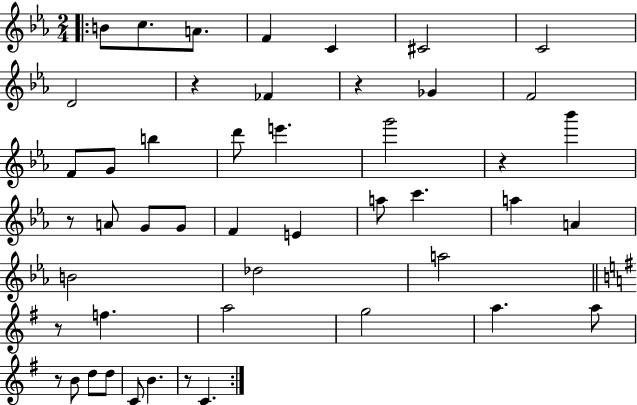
X:1
T:
M:2/4
L:1/8
K:Eb
|: =B c3/2 =A3/2 | F2 C2 | ^C4 | C4 |
D4 | z2 _F2 | z2 _G2 | F4 |
F G =b2 | d' =e'3 | g'4 | z2 b'2 |
z =A G G | F2 =E2 | =a c'3 | =a2 =A2 |
=B4 | _d4 | =a4 ||
K:G
z =f3 | a4 | g4 | a3 a |
z B d d | C B3 | z C3 :|